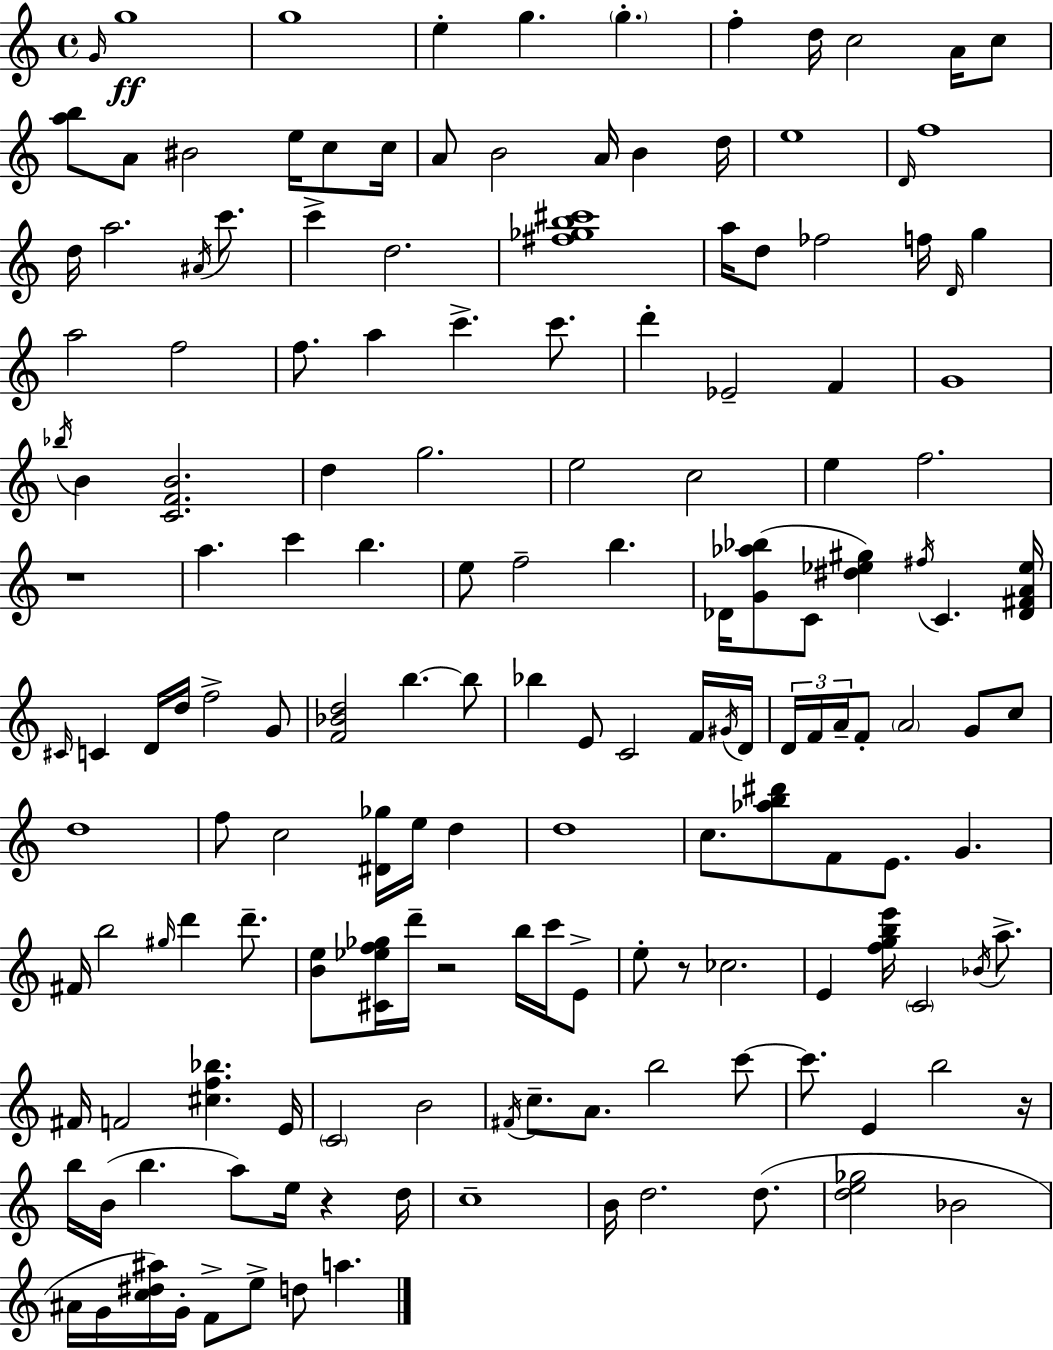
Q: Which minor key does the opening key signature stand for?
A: A minor